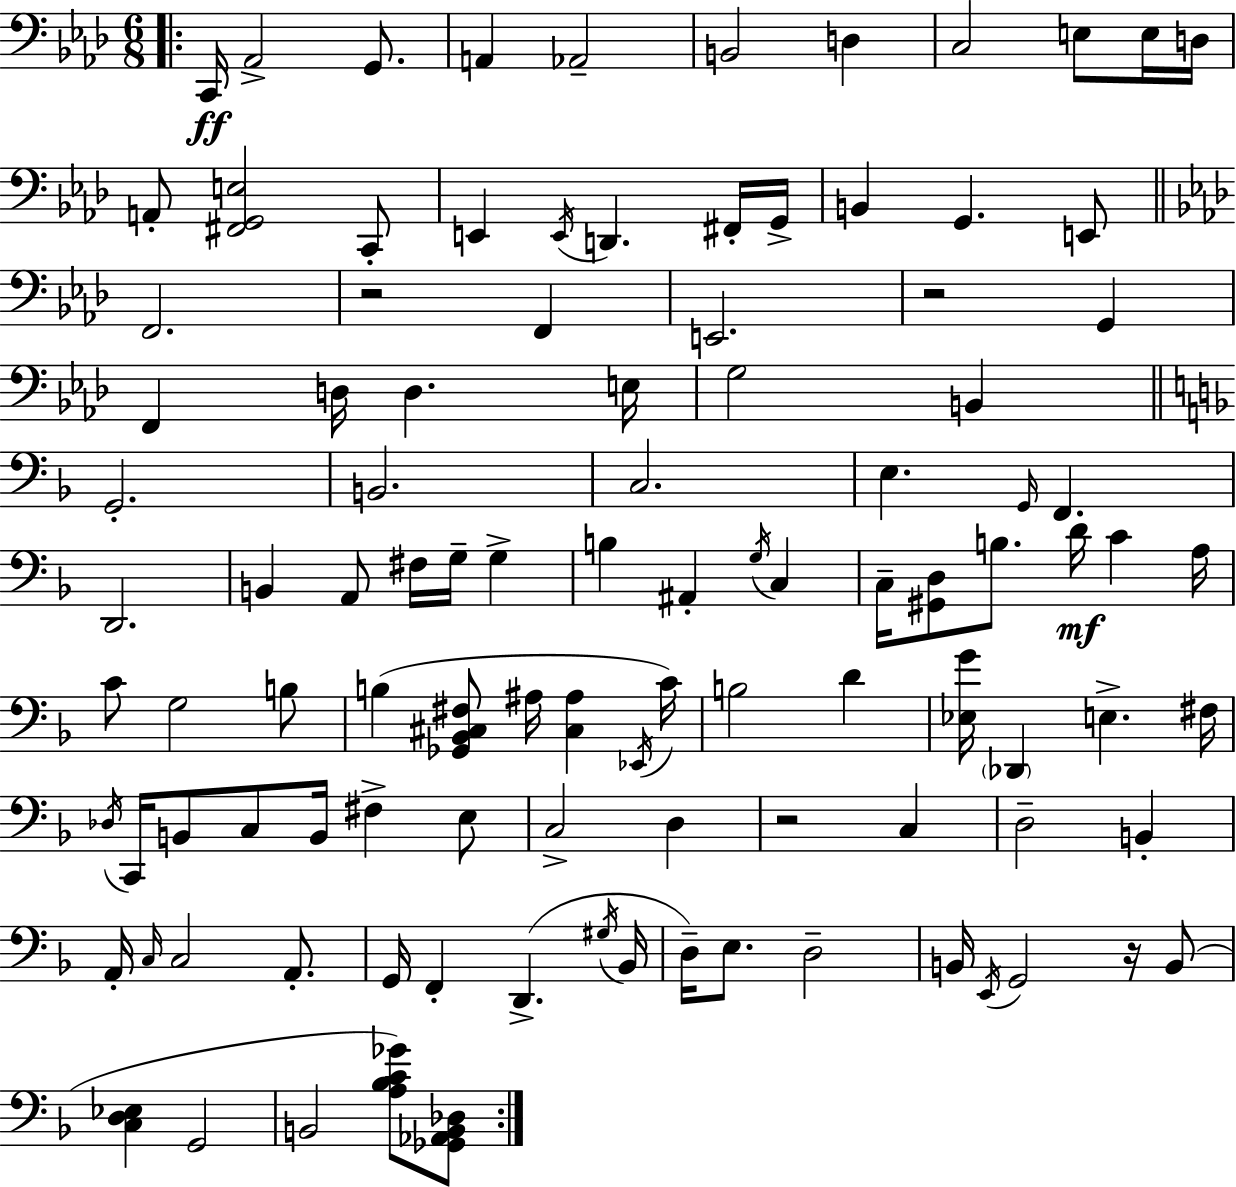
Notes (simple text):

C2/s Ab2/h G2/e. A2/q Ab2/h B2/h D3/q C3/h E3/e E3/s D3/s A2/e [F#2,G2,E3]/h C2/e E2/q {E2/s} D2/q. F#2/s G2/s B2/q G2/q. E2/e F2/h. R/h F2/q E2/h. R/h G2/q F2/q D3/s D3/q. E3/s G3/h B2/q G2/h. B2/h. C3/h. E3/q. {G2/s} F2/q. D2/h. B2/q A2/e F#3/s G3/s G3/q B3/q A#2/q {G3/s} C3/q C3/s [G#2,D3]/e B3/e. D4/s C4/q A3/s C4/e G3/h B3/e B3/q [Gb2,Bb2,C#3,F#3]/e A#3/s [C#3,A#3]/q {Eb2/s} C4/s B3/h D4/q [Eb3,G4]/s Db2/q E3/q. F#3/s {Db3/s} C2/s B2/e C3/e B2/s F#3/q E3/e C3/h D3/q R/h C3/q D3/h B2/q A2/s {C3/s} C3/h A2/e. G2/s F2/q D2/q. {G#3/s} Bb2/s D3/s E3/e. D3/h B2/s {E2/s} G2/h R/s B2/e [C3,D3,Eb3]/q G2/h B2/h [A3,Bb3,C4,Gb4]/e [Gb2,Ab2,B2,Db3]/e